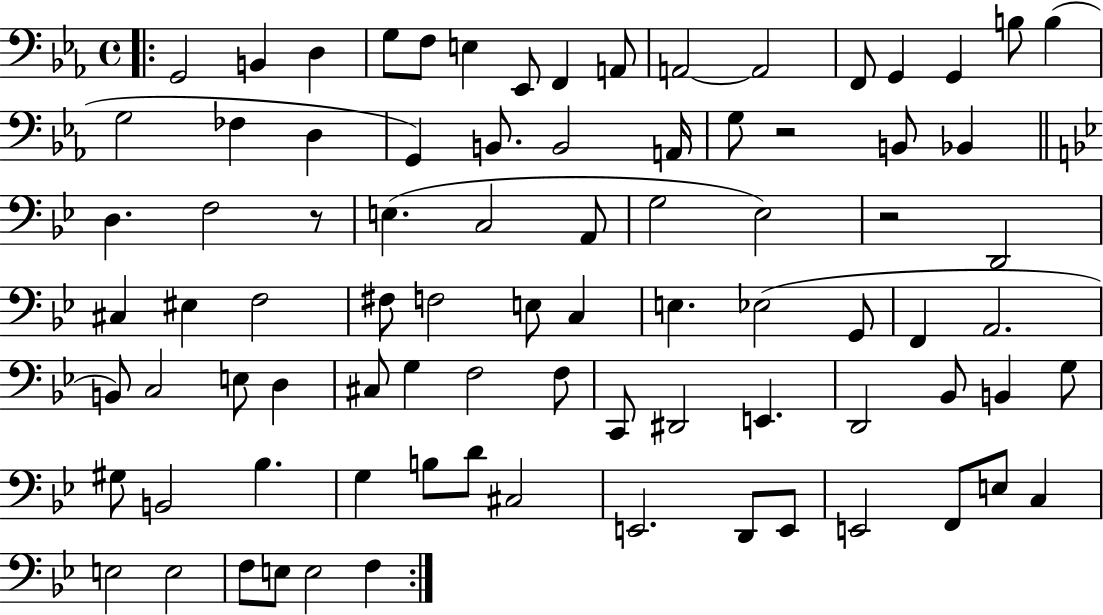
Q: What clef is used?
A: bass